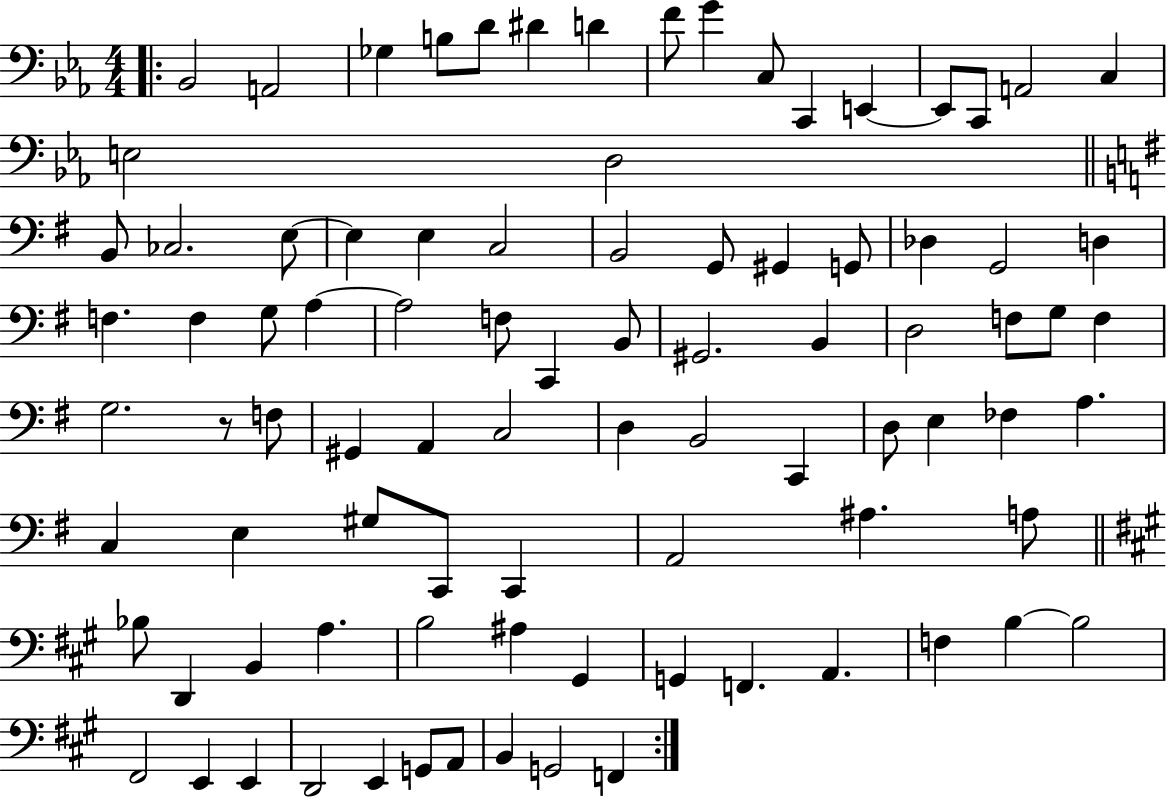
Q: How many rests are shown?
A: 1